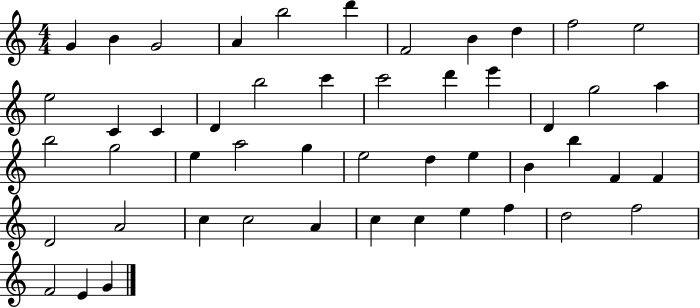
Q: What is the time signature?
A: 4/4